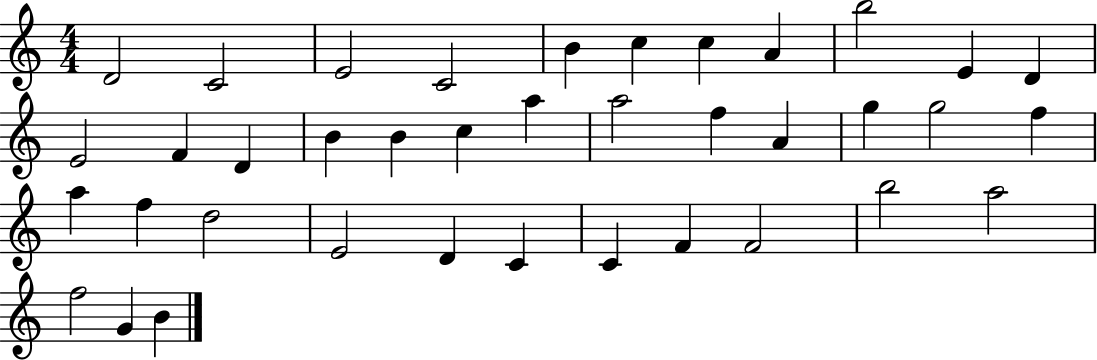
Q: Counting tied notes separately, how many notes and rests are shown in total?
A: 38